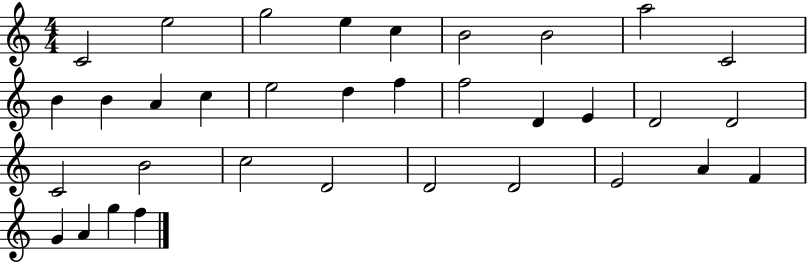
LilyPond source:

{
  \clef treble
  \numericTimeSignature
  \time 4/4
  \key c \major
  c'2 e''2 | g''2 e''4 c''4 | b'2 b'2 | a''2 c'2 | \break b'4 b'4 a'4 c''4 | e''2 d''4 f''4 | f''2 d'4 e'4 | d'2 d'2 | \break c'2 b'2 | c''2 d'2 | d'2 d'2 | e'2 a'4 f'4 | \break g'4 a'4 g''4 f''4 | \bar "|."
}